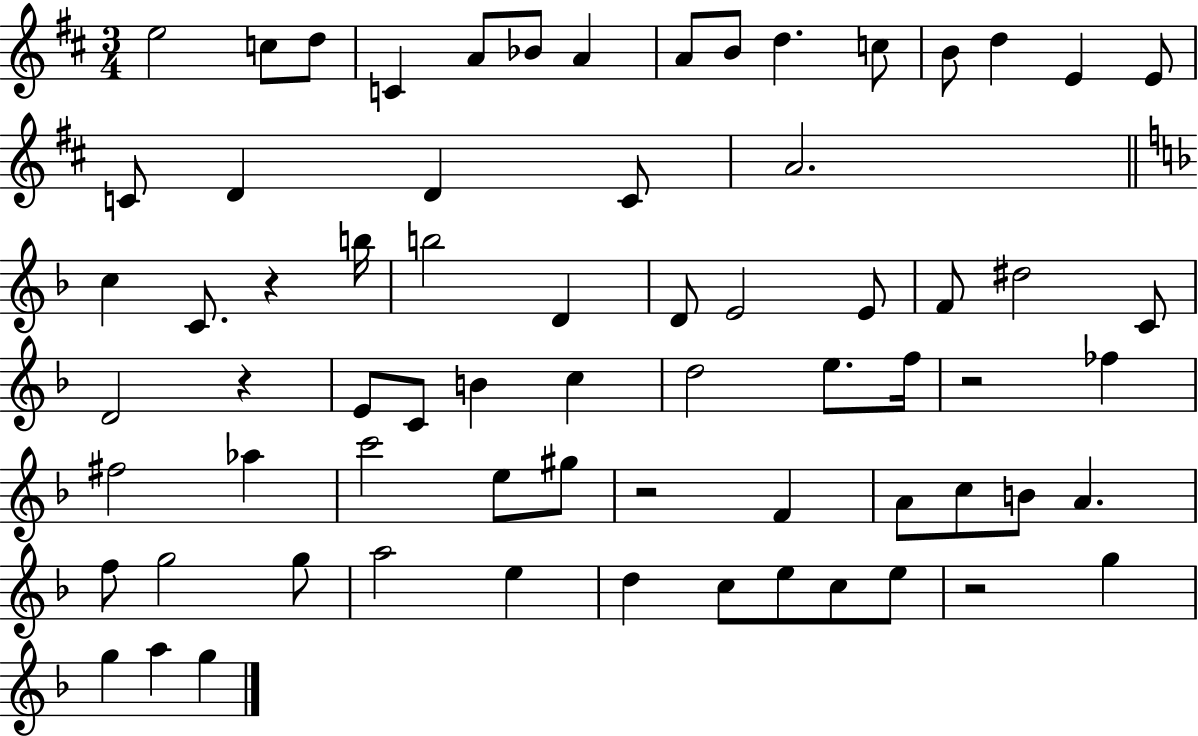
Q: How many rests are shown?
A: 5